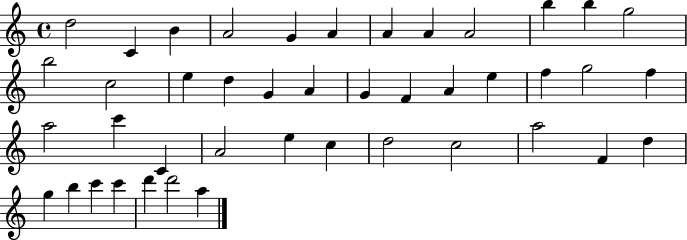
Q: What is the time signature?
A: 4/4